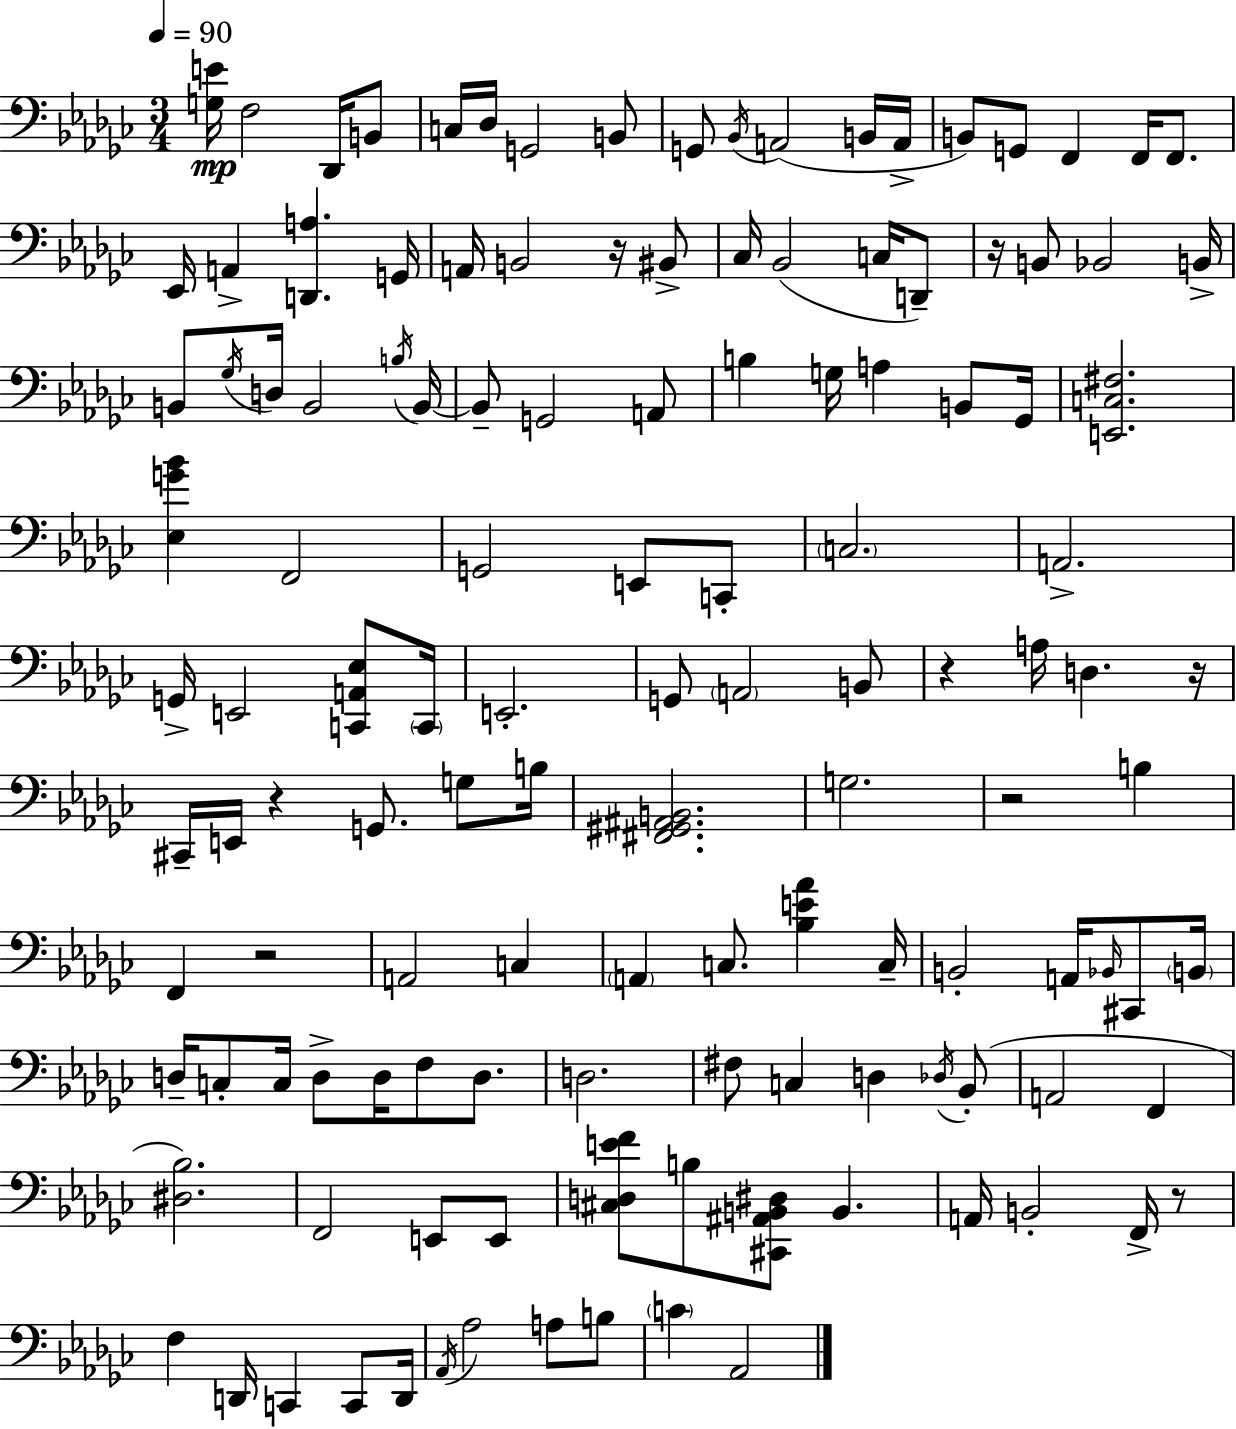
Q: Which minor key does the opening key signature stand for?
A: Eb minor